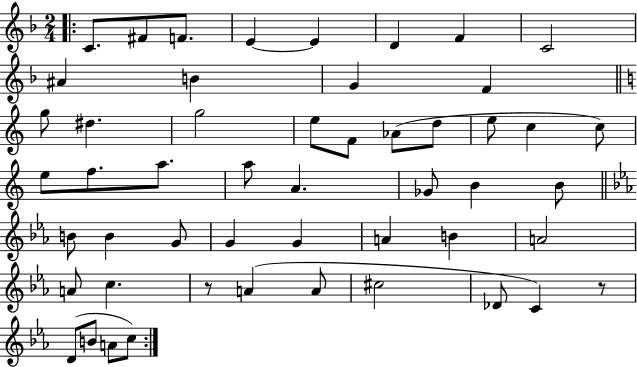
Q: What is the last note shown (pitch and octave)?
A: C5